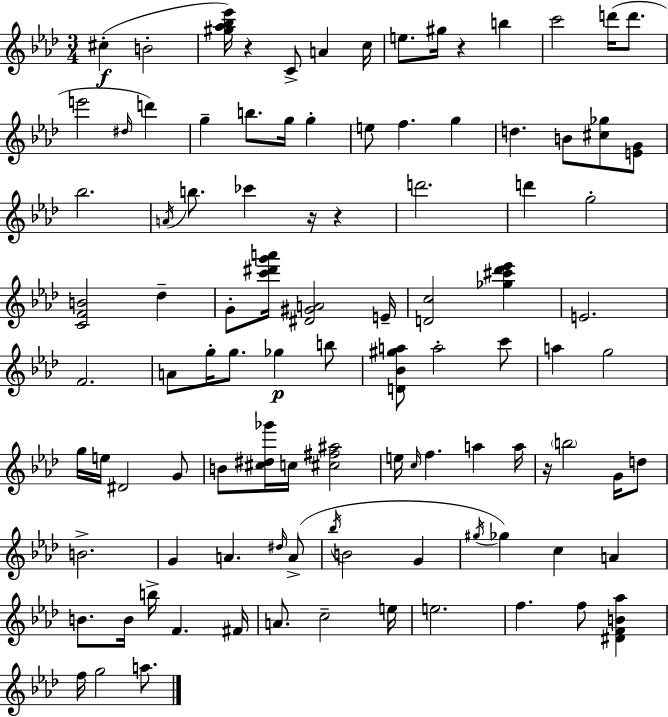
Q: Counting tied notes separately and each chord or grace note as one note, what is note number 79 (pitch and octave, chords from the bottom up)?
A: Gb5